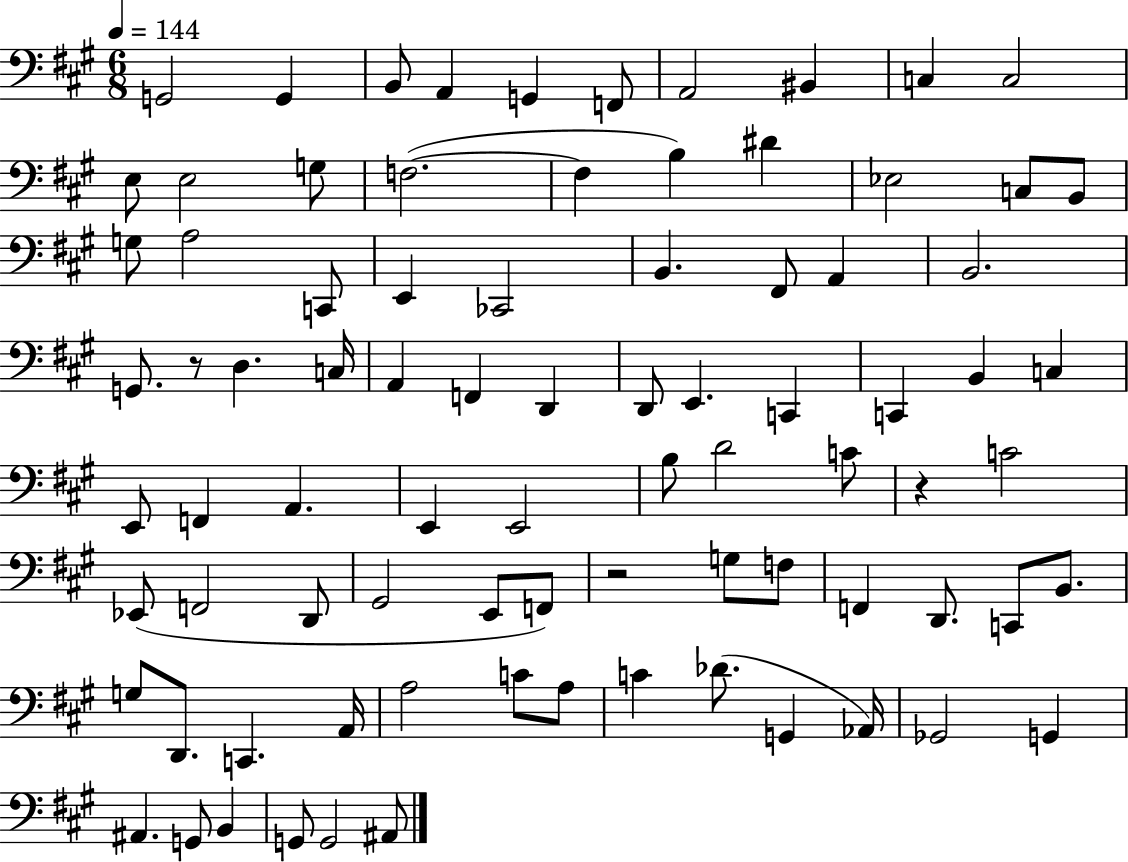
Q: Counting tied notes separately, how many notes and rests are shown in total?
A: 84